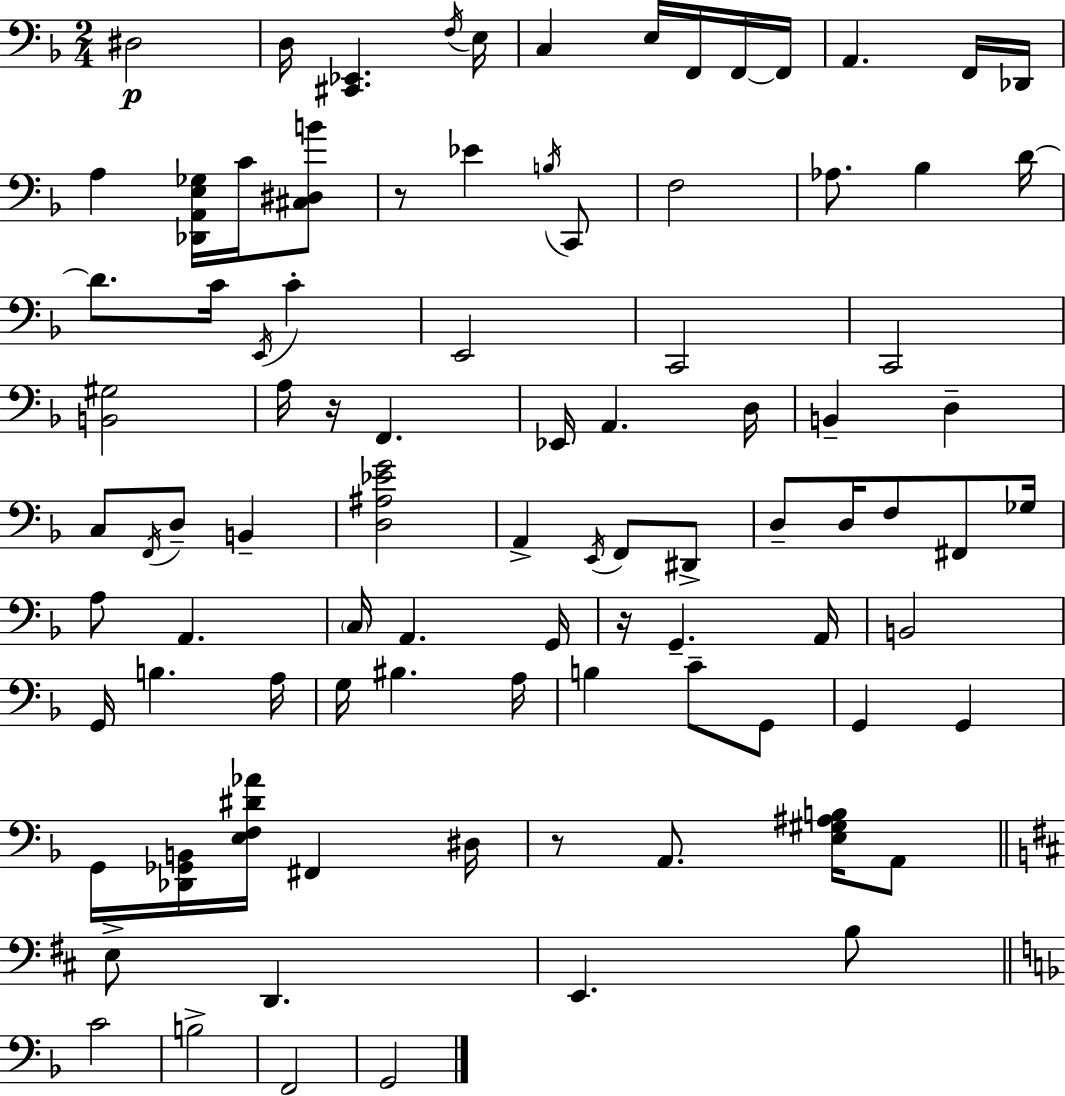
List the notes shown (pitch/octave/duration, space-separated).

D#3/h D3/s [C#2,Eb2]/q. {F3/s} E3/s C3/q E3/s F2/s F2/s F2/s A2/q. F2/s Db2/s A3/q [Db2,A2,E3,Gb3]/s C4/s [C#3,D#3,B4]/e R/e Eb4/q {B3/s} C2/e F3/h Ab3/e. Bb3/q D4/s D4/e. C4/s {E2/s} C4/q E2/h C2/h C2/h [B2,G#3]/h A3/s R/s F2/q. Eb2/s A2/q. D3/s B2/q D3/q C3/e {F2/s} D3/e B2/q [D3,A#3,Eb4,G4]/h A2/q {E2/s} F2/e D#2/e D3/e D3/s F3/e F#2/e Gb3/s A3/e A2/q. C3/s A2/q. G2/s R/s G2/q. A2/s B2/h G2/s B3/q. A3/s G3/s B#3/q. A3/s B3/q C4/e G2/e G2/q G2/q G2/s [Db2,Gb2,B2]/s [E3,F3,D#4,Ab4]/s F#2/q D#3/s R/e A2/e. [E3,G#3,A#3,B3]/s A2/e E3/e D2/q. E2/q. B3/e C4/h B3/h F2/h G2/h